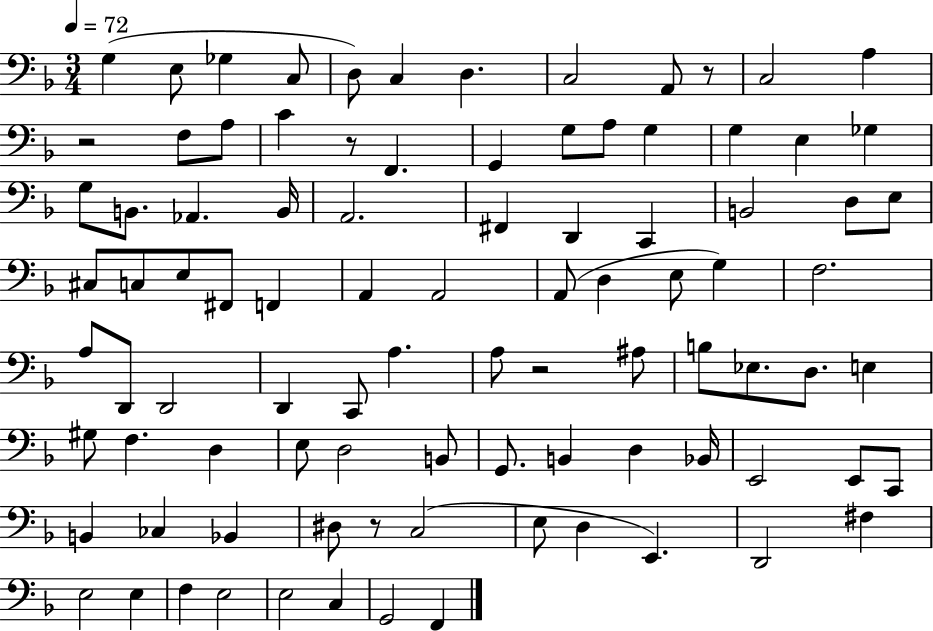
{
  \clef bass
  \numericTimeSignature
  \time 3/4
  \key f \major
  \tempo 4 = 72
  g4( e8 ges4 c8 | d8) c4 d4. | c2 a,8 r8 | c2 a4 | \break r2 f8 a8 | c'4 r8 f,4. | g,4 g8 a8 g4 | g4 e4 ges4 | \break g8 b,8. aes,4. b,16 | a,2. | fis,4 d,4 c,4 | b,2 d8 e8 | \break cis8 c8 e8 fis,8 f,4 | a,4 a,2 | a,8( d4 e8 g4) | f2. | \break a8 d,8 d,2 | d,4 c,8 a4. | a8 r2 ais8 | b8 ees8. d8. e4 | \break gis8 f4. d4 | e8 d2 b,8 | g,8. b,4 d4 bes,16 | e,2 e,8 c,8 | \break b,4 ces4 bes,4 | dis8 r8 c2( | e8 d4 e,4.) | d,2 fis4 | \break e2 e4 | f4 e2 | e2 c4 | g,2 f,4 | \break \bar "|."
}